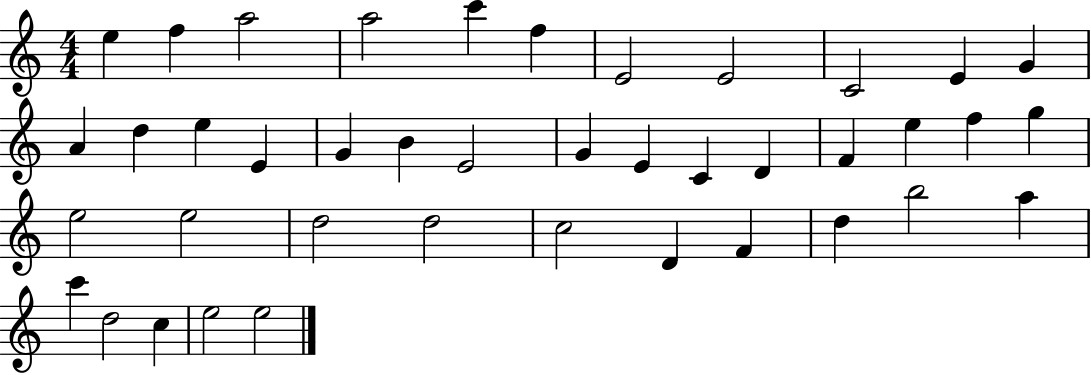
E5/q F5/q A5/h A5/h C6/q F5/q E4/h E4/h C4/h E4/q G4/q A4/q D5/q E5/q E4/q G4/q B4/q E4/h G4/q E4/q C4/q D4/q F4/q E5/q F5/q G5/q E5/h E5/h D5/h D5/h C5/h D4/q F4/q D5/q B5/h A5/q C6/q D5/h C5/q E5/h E5/h